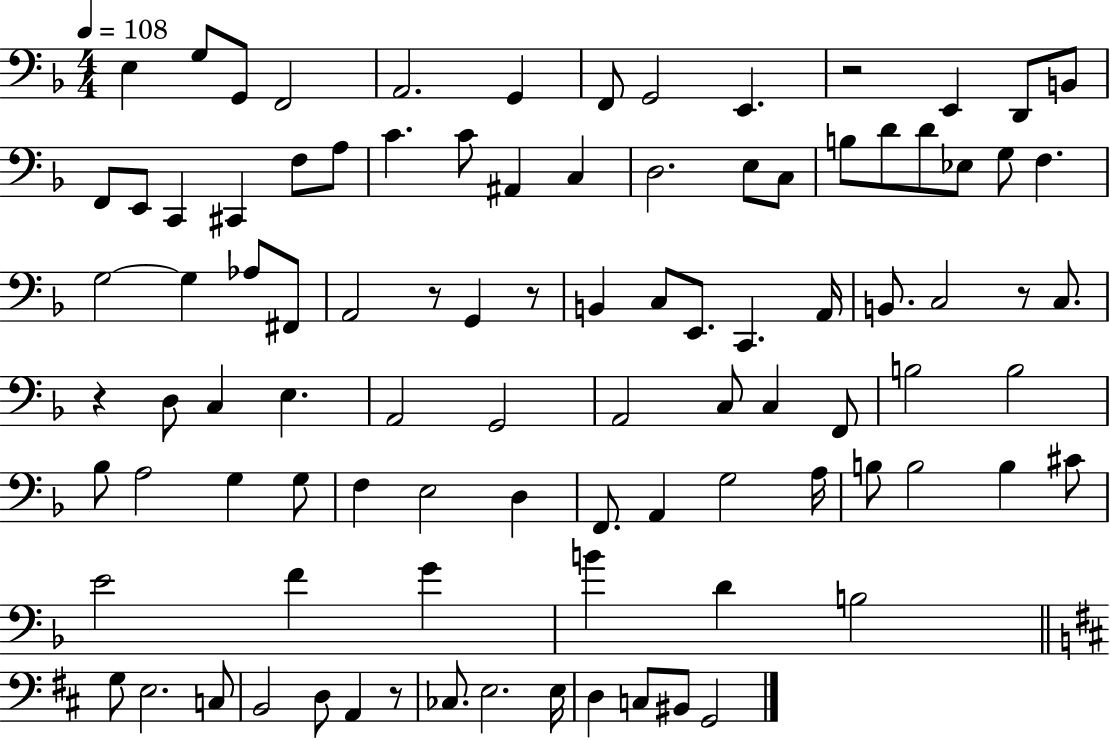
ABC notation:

X:1
T:
M:4/4
L:1/8
Q:1/4=108
K:F clef=bass
E,2 G, G,, F,,4 | A,,6 G,,2 | F,, G,,4 E,,3 | z4 E,,2 D,, =B,, |
F,, E,, C,,2 ^C,,2 F, A, | C3 C ^A,,2 C,2 | D,6 E, C, | =B, D D _E, G, F,3 |
G,4- G,2 _A, ^F,, | A,,4 z G,,2 z | =B,,2 C, E,,3/2 C,,3 A,,/2 | =B,,3/2 C,4 z C,3/2 |
z2 D, C,2 E,3 | A,,4 G,,4 | A,,4 C, C,2 F,, | =B,4 =B,4 |
B, A,4 G,2 G, | F,2 E,4 D,2 | F,,3/2 A,,2 G,4 A,/2 | =B, =B,4 =B,2 ^C |
E4 F2 G2 | =B2 D2 =B,4 ||
K:Bm clef=bass
G, E,6 =C, | B,,4 D, A,,2 z | _C,3/2 E,6 E,/2 | D,2 =C, ^B,, G,,4 |]